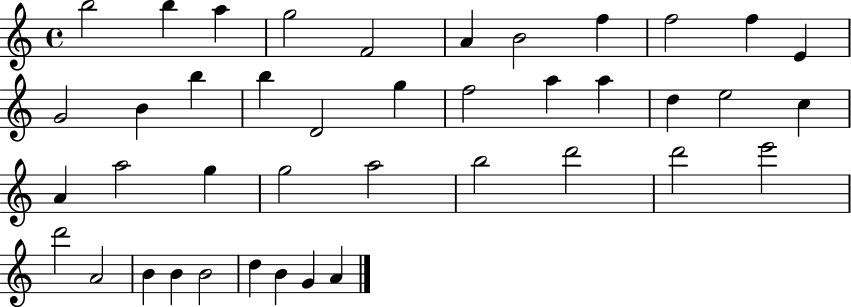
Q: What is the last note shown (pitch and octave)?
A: A4